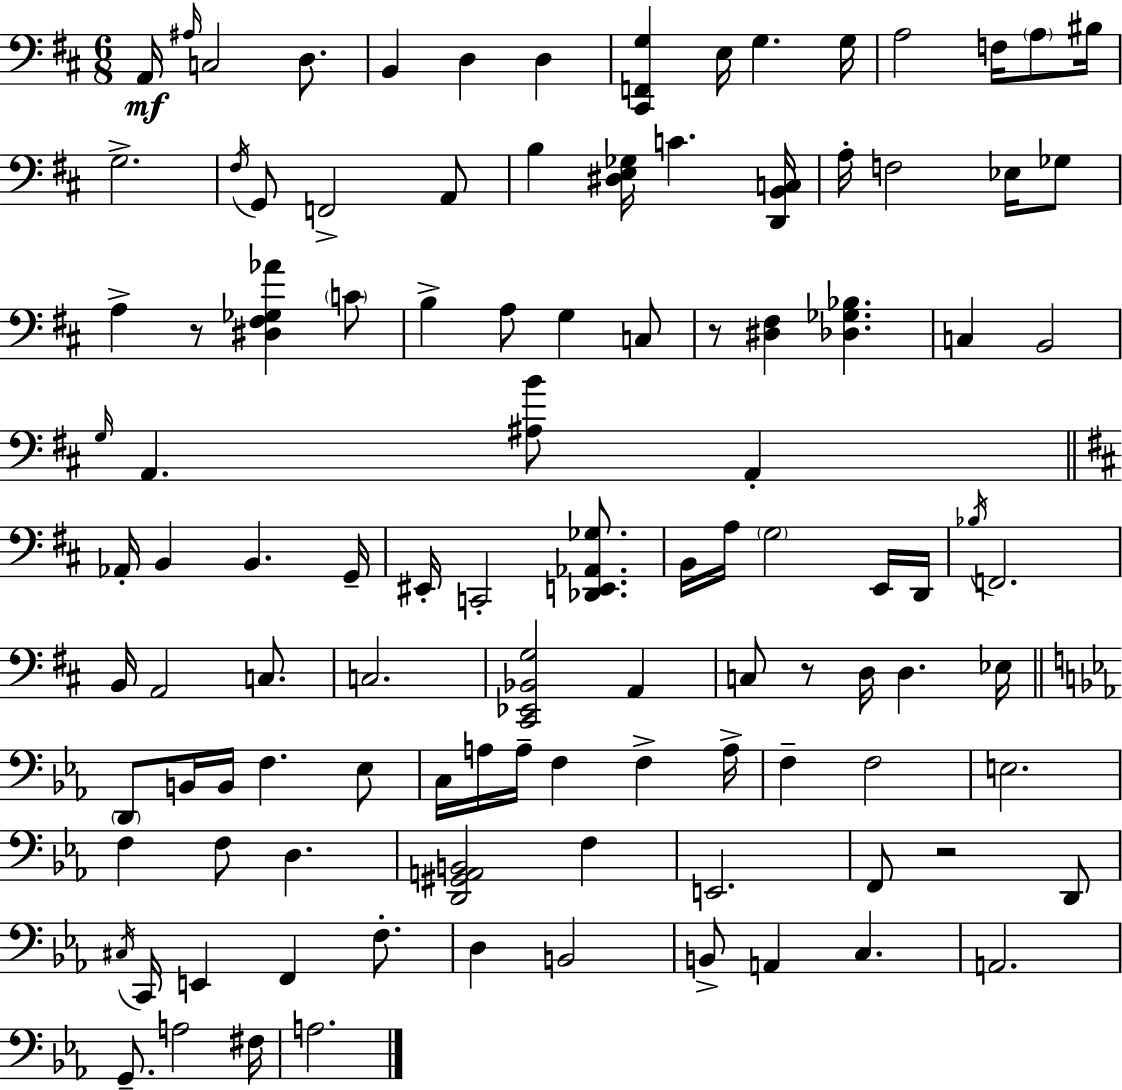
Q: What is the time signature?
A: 6/8